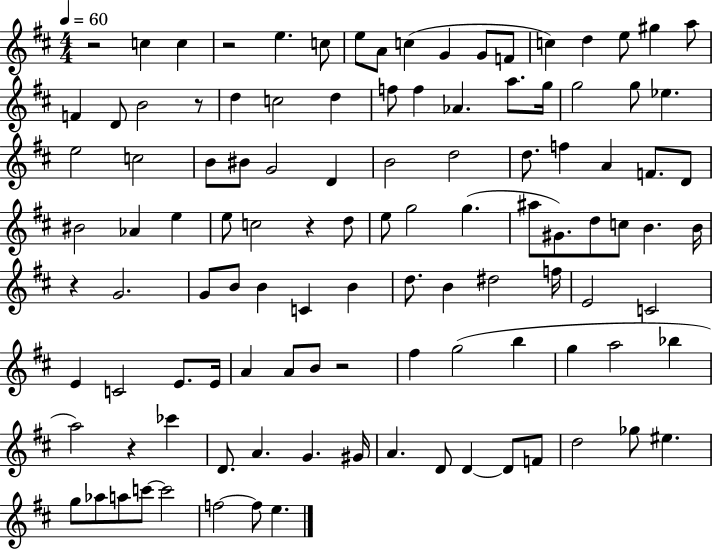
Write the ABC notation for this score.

X:1
T:
M:4/4
L:1/8
Q:1/4=60
K:D
z4 =c2 =c2 | z4 e3 =c | e A (=c2 G2 G =F | =c2) d2 e ^g2 a |
=F2 D B4 z | d2 =c4 d2 | =f =f2 _A3 =a3/2 g/2 | g4 g _e3 |
e4 =c4 | B ^B G4 D2 | B4 d4 | d3/2 =f2 A2 =F3/2 D |
^B4 _A2 e2 | e =c4 z2 d | e g4 (g3 | ^a ^G3/2) d =c B3 B/2 |
z2 G6 | G B B2 =C2 B2 | d3/2 B2 ^d4 =f/2 | E4 =C4 |
E2 =C4 E3/2 E/2 | A2 A B z4 | f2 (g4 b2 | g2 a4 _b2 |
a4) z2 _c'2 | D3/2 A3 G3 ^G/2 | A3 D D2- D =F | d4 _g ^e3 |
g _a =a =c'- =c'4 | =f4- =f e3 |]